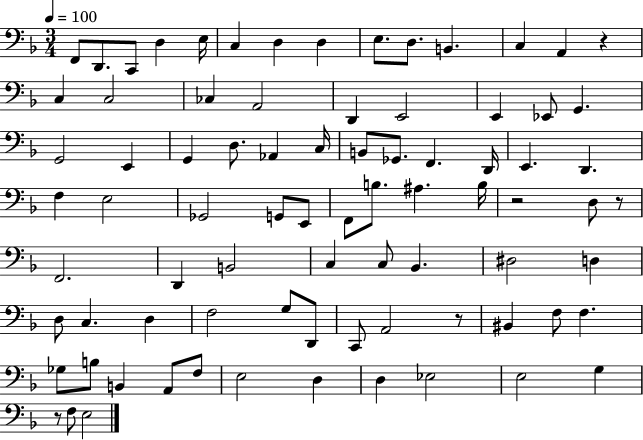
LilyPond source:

{
  \clef bass
  \numericTimeSignature
  \time 3/4
  \key f \major
  \tempo 4 = 100
  f,8 d,8. c,8 d4 e16 | c4 d4 d4 | e8. d8. b,4. | c4 a,4 r4 | \break c4 c2 | ces4 a,2 | d,4 e,2 | e,4 ees,8 g,4. | \break g,2 e,4 | g,4 d8. aes,4 c16 | b,8 ges,8. f,4. d,16 | e,4. d,4. | \break f4 e2 | ges,2 g,8 e,8 | f,8 b8. ais4. b16 | r2 d8 r8 | \break f,2. | d,4 b,2 | c4 c8 bes,4. | dis2 d4 | \break d8 c4. d4 | f2 g8 d,8 | c,8 a,2 r8 | bis,4 f8 f4. | \break ges8 b8 b,4 a,8 f8 | e2 d4 | d4 ees2 | e2 g4 | \break r8 f8 e2 | \bar "|."
}